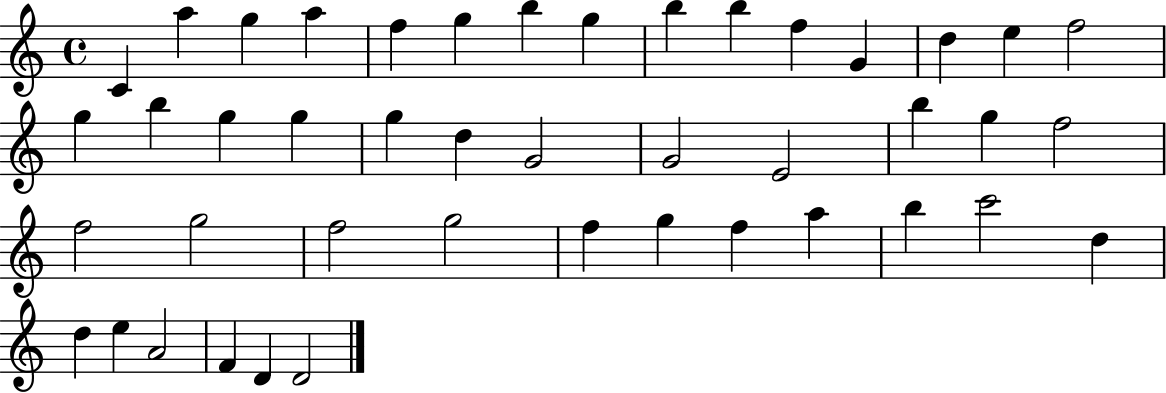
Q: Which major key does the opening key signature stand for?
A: C major